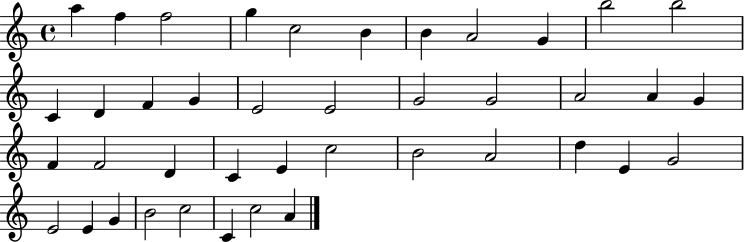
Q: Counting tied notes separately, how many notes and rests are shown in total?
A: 41